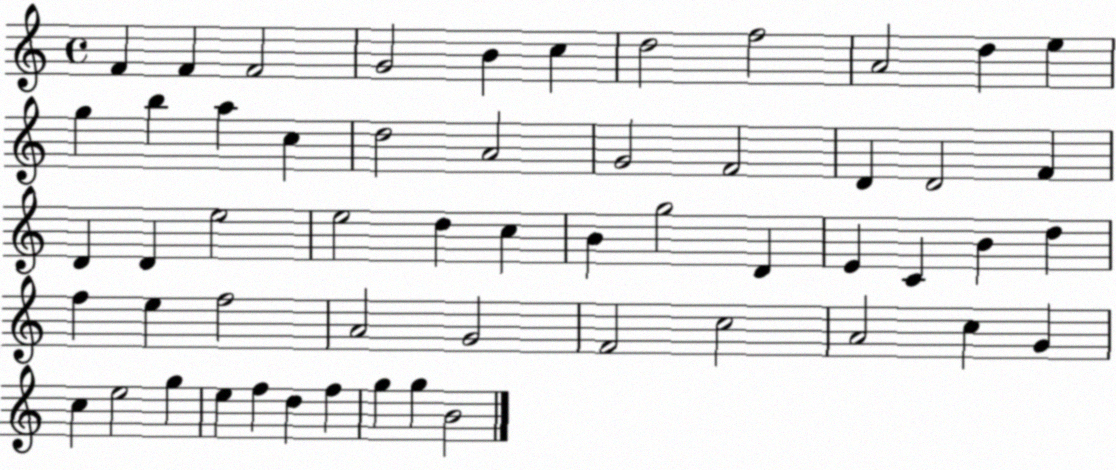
X:1
T:
M:C
L:1/8
K:C
F2 F2 F4 | G4 B2 c2 | d4 f4 | A4 d2 e2 |
g2 b2 a2 c2 | d4 A4 | G4 F4 | D2 D4 F2 |
D2 D2 e4 | e4 d2 c2 | B2 g4 D2 | E2 C2 B2 d2 |
f2 e2 f4 | A4 G4 | F4 c4 | A4 c2 G2 |
c2 e4 g2 | e2 f2 d2 f2 | g2 g2 B4 |]